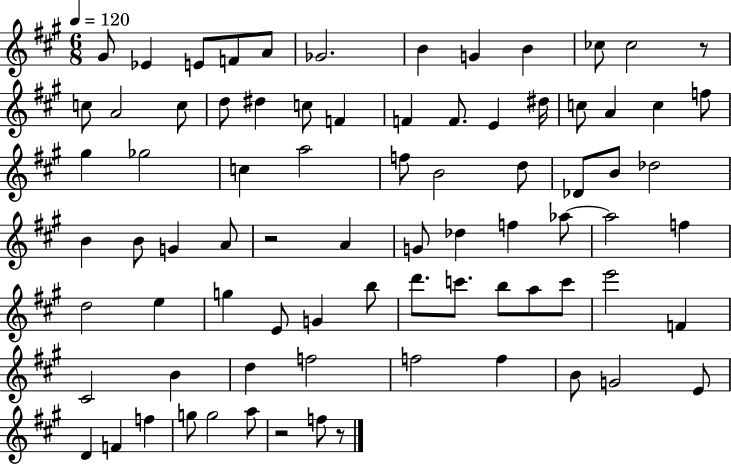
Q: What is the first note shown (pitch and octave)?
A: G#4